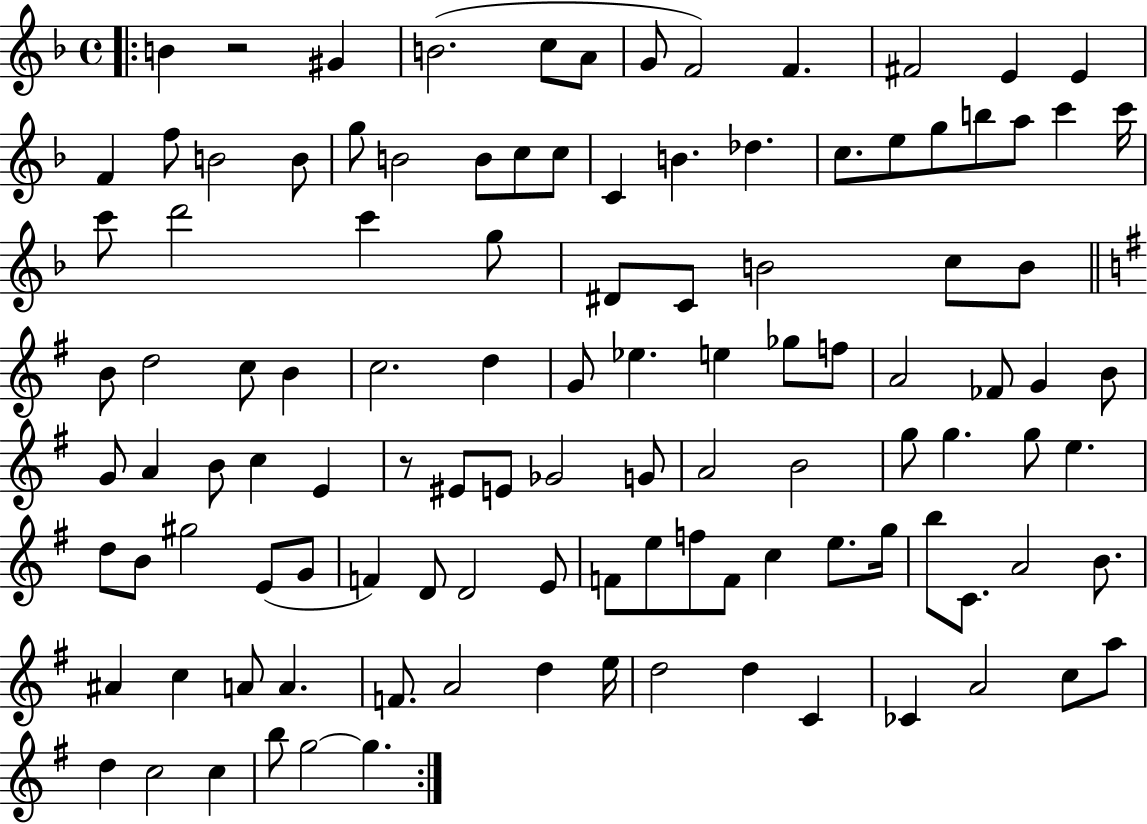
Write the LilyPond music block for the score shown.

{
  \clef treble
  \time 4/4
  \defaultTimeSignature
  \key f \major
  \repeat volta 2 { \bar ".|:" b'4 r2 gis'4 | b'2.( c''8 a'8 | g'8 f'2) f'4. | fis'2 e'4 e'4 | \break f'4 f''8 b'2 b'8 | g''8 b'2 b'8 c''8 c''8 | c'4 b'4. des''4. | c''8. e''8 g''8 b''8 a''8 c'''4 c'''16 | \break c'''8 d'''2 c'''4 g''8 | dis'8 c'8 b'2 c''8 b'8 | \bar "||" \break \key g \major b'8 d''2 c''8 b'4 | c''2. d''4 | g'8 ees''4. e''4 ges''8 f''8 | a'2 fes'8 g'4 b'8 | \break g'8 a'4 b'8 c''4 e'4 | r8 eis'8 e'8 ges'2 g'8 | a'2 b'2 | g''8 g''4. g''8 e''4. | \break d''8 b'8 gis''2 e'8( g'8 | f'4) d'8 d'2 e'8 | f'8 e''8 f''8 f'8 c''4 e''8. g''16 | b''8 c'8. a'2 b'8. | \break ais'4 c''4 a'8 a'4. | f'8. a'2 d''4 e''16 | d''2 d''4 c'4 | ces'4 a'2 c''8 a''8 | \break d''4 c''2 c''4 | b''8 g''2~ g''4. | }
}